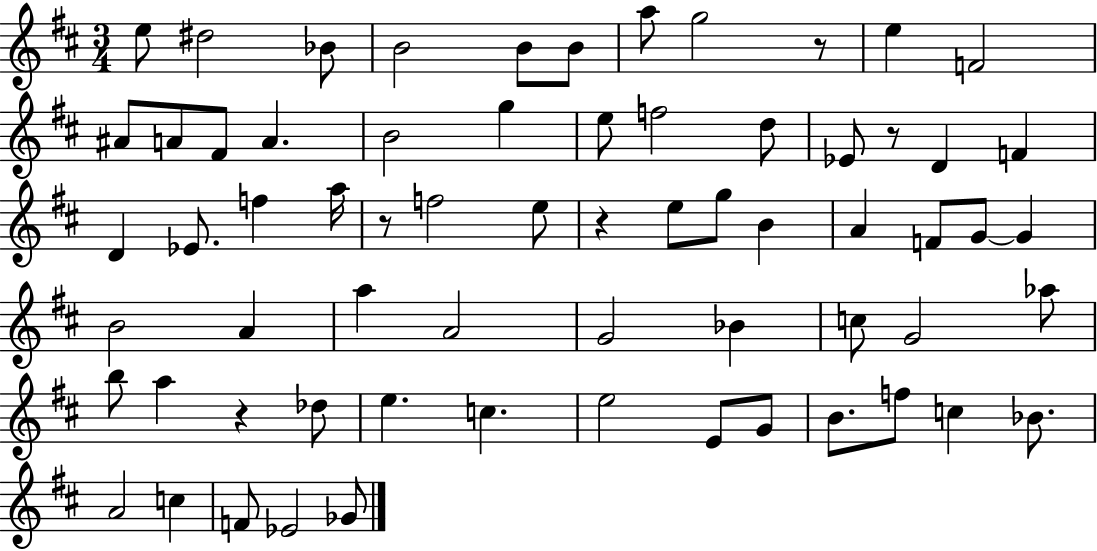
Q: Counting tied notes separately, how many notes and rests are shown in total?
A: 66